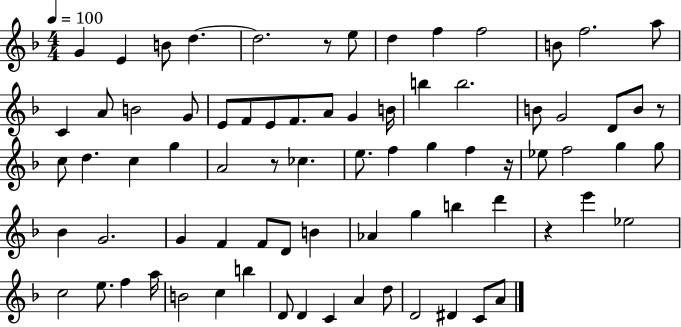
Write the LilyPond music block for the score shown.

{
  \clef treble
  \numericTimeSignature
  \time 4/4
  \key f \major
  \tempo 4 = 100
  g'4 e'4 b'8 d''4.~ | d''2. r8 e''8 | d''4 f''4 f''2 | b'8 f''2. a''8 | \break c'4 a'8 b'2 g'8 | e'8 f'8 e'8 f'8. a'8 g'4 b'16 | b''4 b''2. | b'8 g'2 d'8 b'8 r8 | \break c''8 d''4. c''4 g''4 | a'2 r8 ces''4. | e''8. f''4 g''4 f''4 r16 | ees''8 f''2 g''4 g''8 | \break bes'4 g'2. | g'4 f'4 f'8 d'8 b'4 | aes'4 g''4 b''4 d'''4 | r4 e'''4 ees''2 | \break c''2 e''8. f''4 a''16 | b'2 c''4 b''4 | d'8 d'4 c'4 a'4 d''8 | d'2 dis'4 c'8 a'8 | \break \bar "|."
}